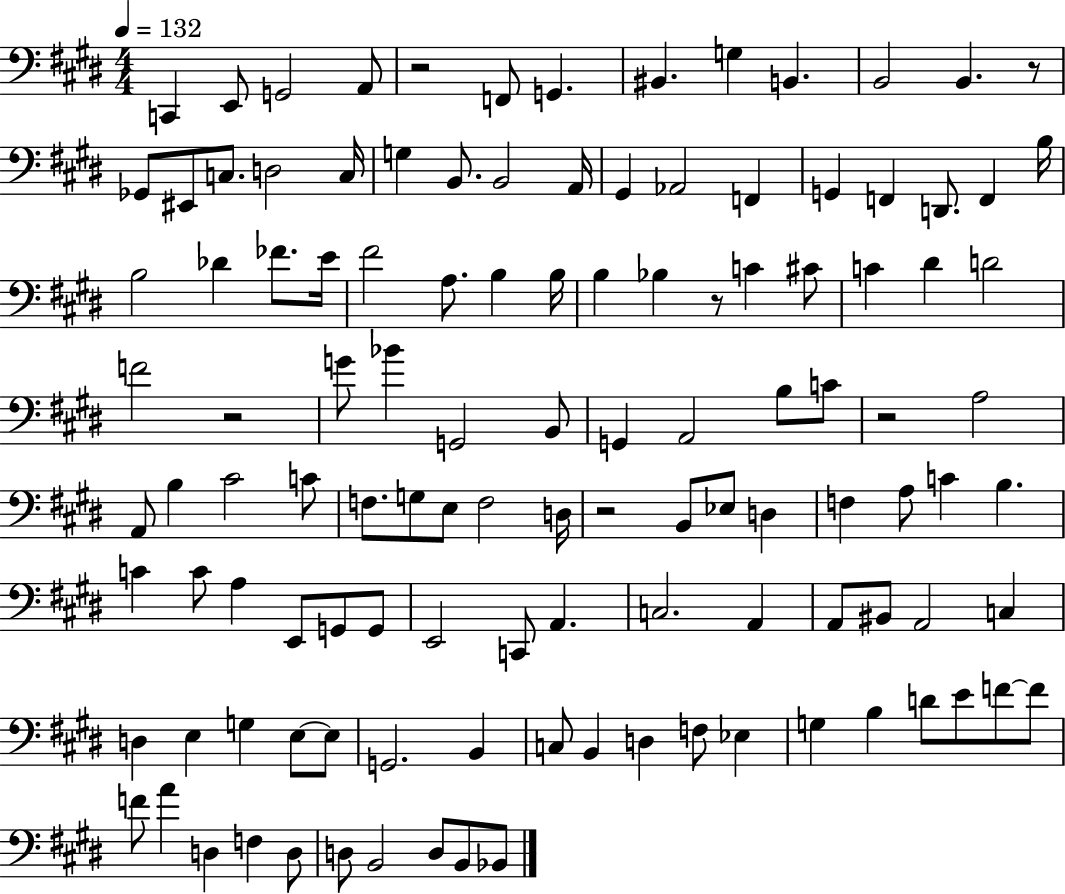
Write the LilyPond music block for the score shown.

{
  \clef bass
  \numericTimeSignature
  \time 4/4
  \key e \major
  \tempo 4 = 132
  c,4 e,8 g,2 a,8 | r2 f,8 g,4. | bis,4. g4 b,4. | b,2 b,4. r8 | \break ges,8 eis,8 c8. d2 c16 | g4 b,8. b,2 a,16 | gis,4 aes,2 f,4 | g,4 f,4 d,8. f,4 b16 | \break b2 des'4 fes'8. e'16 | fis'2 a8. b4 b16 | b4 bes4 r8 c'4 cis'8 | c'4 dis'4 d'2 | \break f'2 r2 | g'8 bes'4 g,2 b,8 | g,4 a,2 b8 c'8 | r2 a2 | \break a,8 b4 cis'2 c'8 | f8. g8 e8 f2 d16 | r2 b,8 ees8 d4 | f4 a8 c'4 b4. | \break c'4 c'8 a4 e,8 g,8 g,8 | e,2 c,8 a,4. | c2. a,4 | a,8 bis,8 a,2 c4 | \break d4 e4 g4 e8~ e8 | g,2. b,4 | c8 b,4 d4 f8 ees4 | g4 b4 d'8 e'8 f'8~ f'8 | \break f'8 a'4 d4 f4 d8 | d8 b,2 d8 b,8 bes,8 | \bar "|."
}